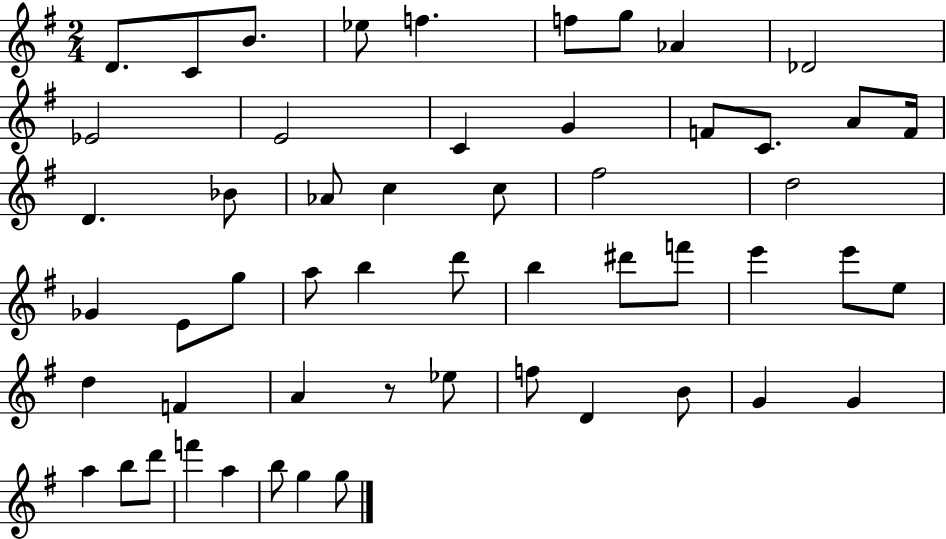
X:1
T:
M:2/4
L:1/8
K:G
D3/2 C B3/2 | _e =f3 | =f g _A2 | _D4 |
_E4 | E4 | C2 G2 | =F C3/2 A =F/2 |
D3 _B | _A c2 c | f4 | d4 |
_G2 E =g | a b2 d' | b2 ^d' =f' | e'2 e' e |
d2 =F2 | A2 z _e | =f D2 B | G2 G2 |
a2 b d' | =f'2 a2 | b g2 g |]